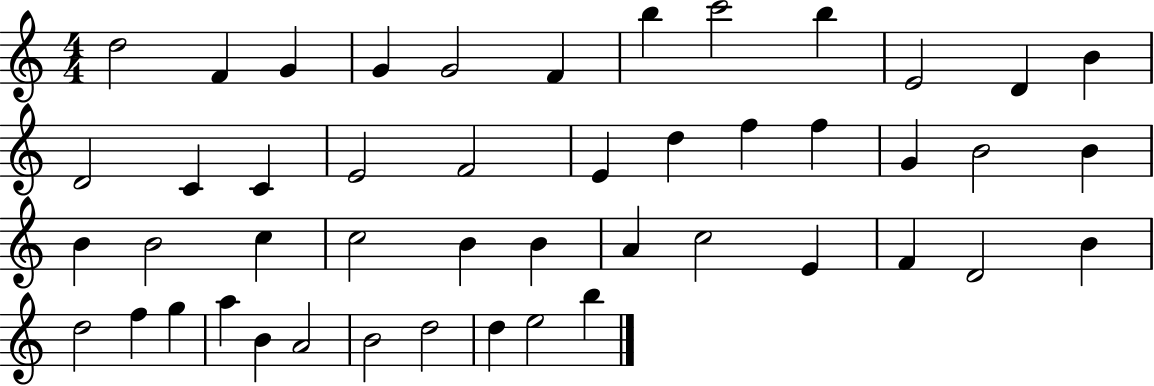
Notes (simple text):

D5/h F4/q G4/q G4/q G4/h F4/q B5/q C6/h B5/q E4/h D4/q B4/q D4/h C4/q C4/q E4/h F4/h E4/q D5/q F5/q F5/q G4/q B4/h B4/q B4/q B4/h C5/q C5/h B4/q B4/q A4/q C5/h E4/q F4/q D4/h B4/q D5/h F5/q G5/q A5/q B4/q A4/h B4/h D5/h D5/q E5/h B5/q